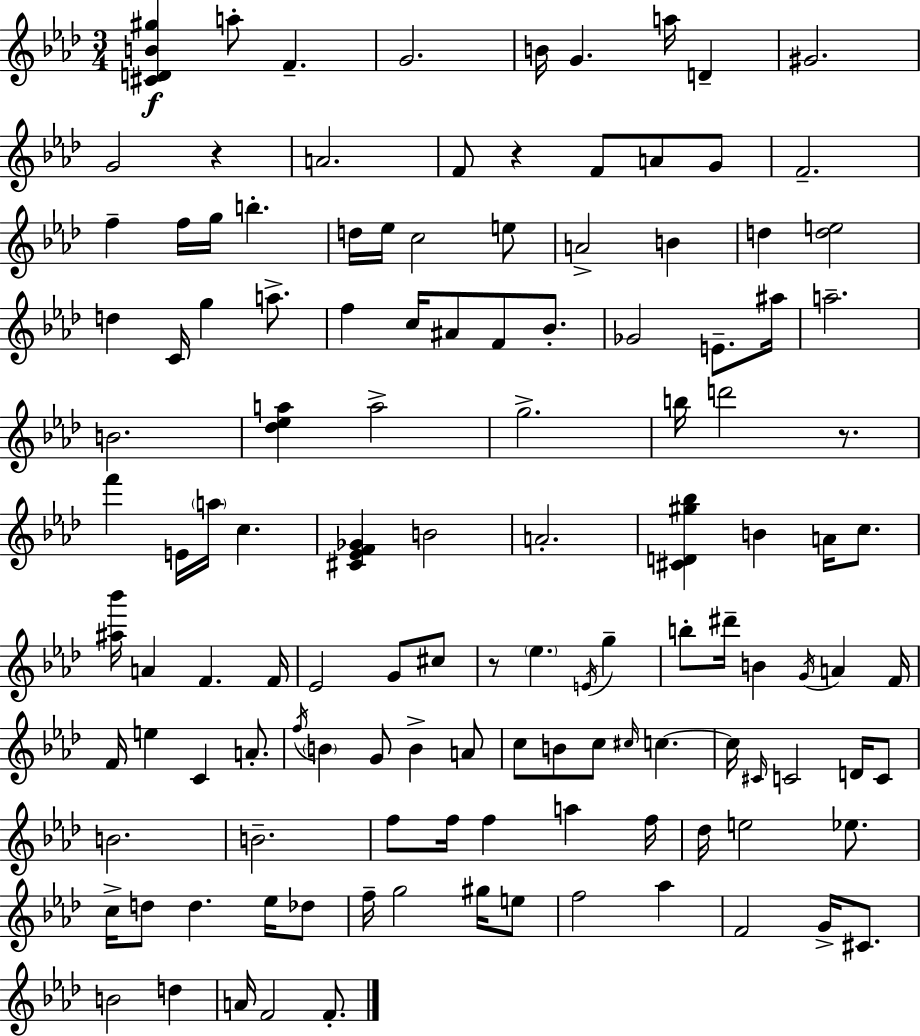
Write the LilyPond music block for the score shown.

{
  \clef treble
  \numericTimeSignature
  \time 3/4
  \key f \minor
  <cis' d' b' gis''>4\f a''8-. f'4.-- | g'2. | b'16 g'4. a''16 d'4-- | gis'2. | \break g'2 r4 | a'2. | f'8 r4 f'8 a'8 g'8 | f'2.-- | \break f''4-- f''16 g''16 b''4.-. | d''16 ees''16 c''2 e''8 | a'2-> b'4 | d''4 <d'' e''>2 | \break d''4 c'16 g''4 a''8.-> | f''4 c''16 ais'8 f'8 bes'8.-. | ges'2 e'8.-- ais''16 | a''2.-- | \break b'2. | <des'' ees'' a''>4 a''2-> | g''2.-> | b''16 d'''2 r8. | \break f'''4 e'16 \parenthesize a''16 c''4. | <cis' ees' f' ges'>4 b'2 | a'2.-. | <cis' d' gis'' bes''>4 b'4 a'16 c''8. | \break <ais'' bes'''>16 a'4 f'4. f'16 | ees'2 g'8 cis''8 | r8 \parenthesize ees''4. \acciaccatura { e'16 } g''4-- | b''8-. dis'''16-- b'4 \acciaccatura { g'16 } a'4 f'16 | \break f'16 e''4 c'4 a'8.-. | \acciaccatura { f''16 } \parenthesize b'4 g'8 b'4-> a'8 | c''8 b'8 c''8 \grace { cis''16 } c''4.~ | c''16 \grace { cis'16 } c'2 d'16 c'8 | \break b'2. | b'2.-- | f''8 f''16 f''4 a''4 f''16 | des''16 e''2 ees''8. | \break c''16-> d''8 d''4. ees''16 des''8 | f''16-- g''2 gis''16 e''8 | f''2 aes''4 | f'2 g'16-> cis'8. | \break b'2 d''4 | a'16 f'2 f'8.-. | \bar "|."
}